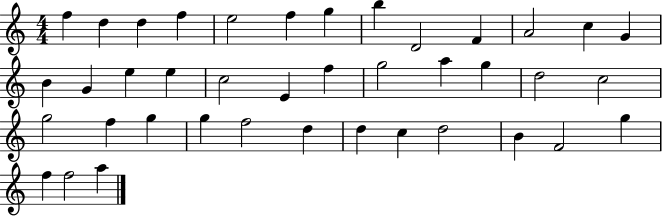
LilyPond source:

{
  \clef treble
  \numericTimeSignature
  \time 4/4
  \key c \major
  f''4 d''4 d''4 f''4 | e''2 f''4 g''4 | b''4 d'2 f'4 | a'2 c''4 g'4 | \break b'4 g'4 e''4 e''4 | c''2 e'4 f''4 | g''2 a''4 g''4 | d''2 c''2 | \break g''2 f''4 g''4 | g''4 f''2 d''4 | d''4 c''4 d''2 | b'4 f'2 g''4 | \break f''4 f''2 a''4 | \bar "|."
}